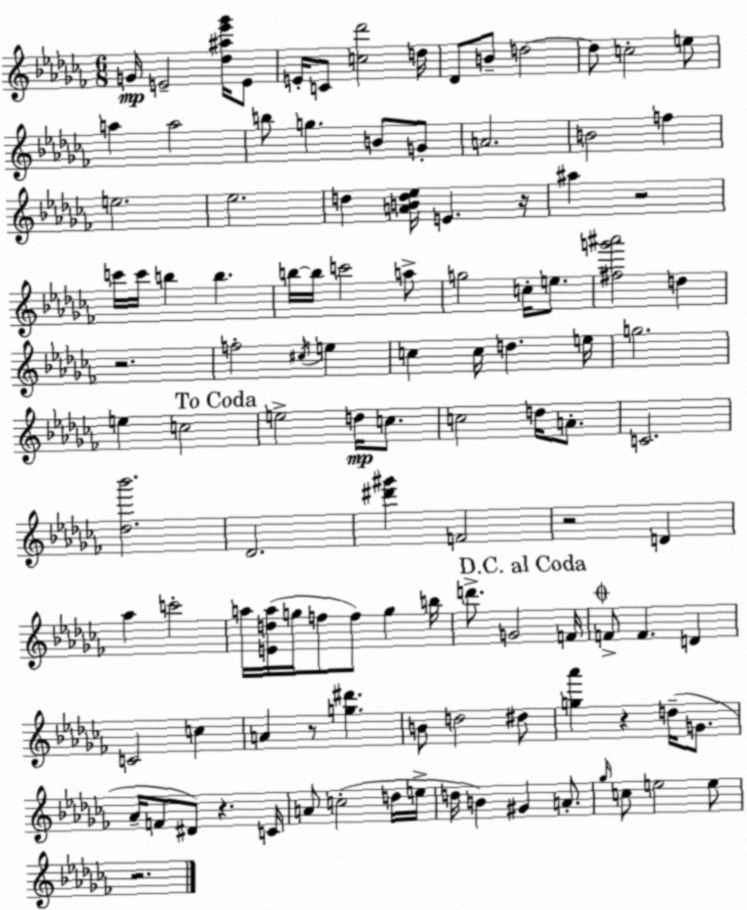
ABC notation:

X:1
T:
M:6/8
L:1/8
K:Abm
!mp!=G/2 !tenuto!=E4 [d^a_e'_g']/2 =E | .=E/2 =C [=cd']4 =d/2 | D !tenuto!=B =d4- | =d .=c4 =e |
=a2 =a4 | =b =g3 =B .=G | =A6 | =B4 =f2 |
=e6 | e6 | =d2 [=A=B=de]/2 =E3 z/2 | ^a2 z4 |
=c'/2 =c'/2 =b2 =b3 | =b/2- =b/2 =c'4 !accent!=a | =g4 .=c/2 =e3/2 | [^f=g'^a']4 =d2 |
z6 | .=f4 {/^c/2} =e2 | =c2 =c/2 =d3 =e/2 | =g6 |
=e2 =c4 "^To Coda"| !accent!=e4 !mp!=d/2 =c3/2 | =c4 =d/2 .=A3/2 | =C6 |
[db']6 | D6 | [^d'^g']2 =F4 | z4 =D2 |
a2 .=c'4 | =a/2 ([=E=d=a]/2 =g/2 =f =f) =g2 =b/2 | !accent!=d'3/2 =G4 =F/2 "^D.C. al Coda"| !coda!!accent!=F =F3 =D2 |
=C4 =c2 | =A2 z [=g^d']3 | =B =d4 ^d | [=ga']2 z2 (!tenuto!=d/2 =G3/2 |
!tenuto!A/2 =F ^D) z3 =C/2 | =A (.=c4 =d/2 !accent!=e/2 | =d/2 =B2) ^G2 .=A3/2 | {g/2} =c =e4 =e |
z6 |]